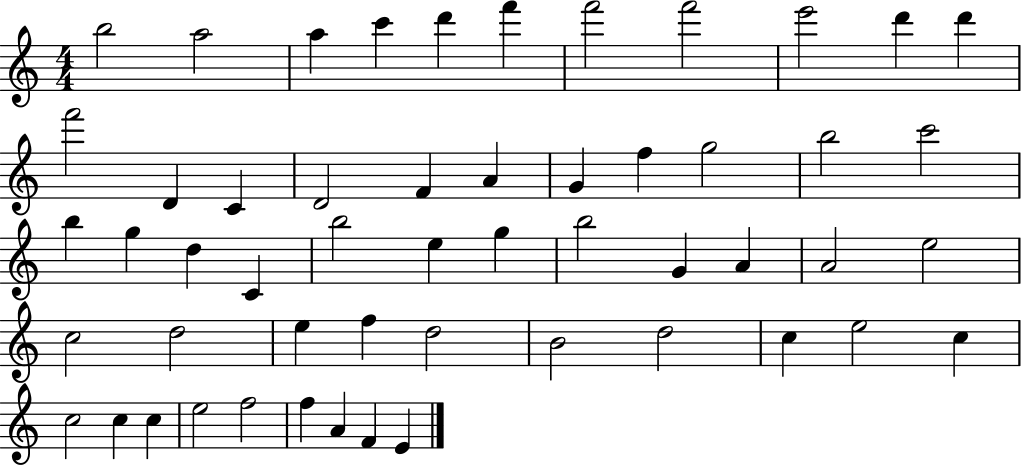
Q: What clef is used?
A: treble